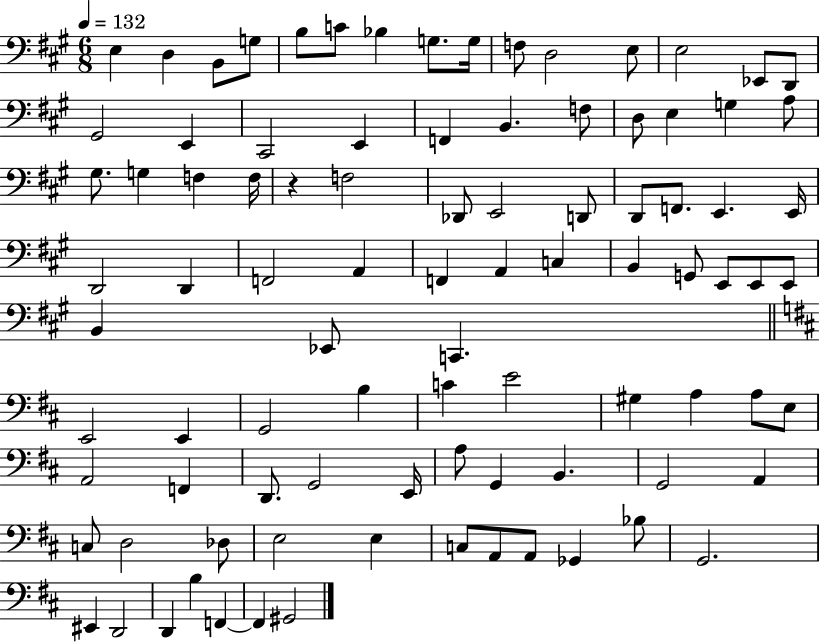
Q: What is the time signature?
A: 6/8